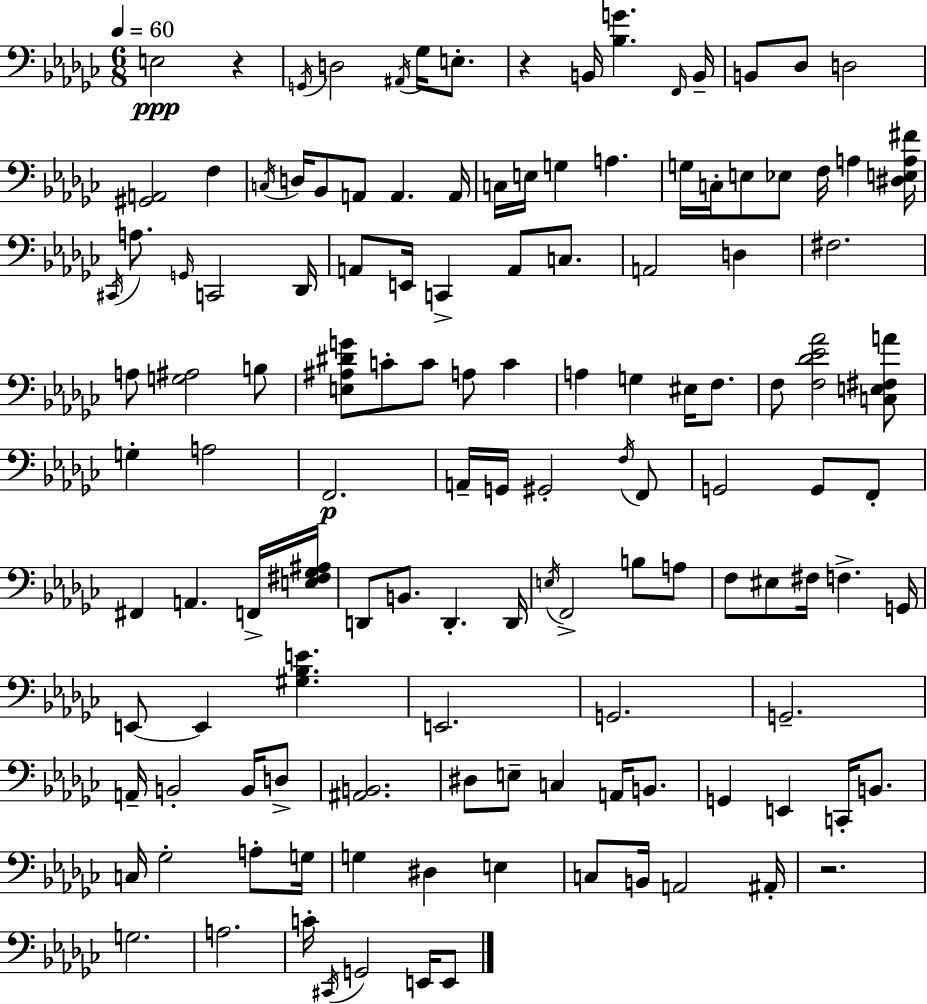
{
  \clef bass
  \numericTimeSignature
  \time 6/8
  \key ees \minor
  \tempo 4 = 60
  e2\ppp r4 | \acciaccatura { g,16 } d2 \acciaccatura { ais,16 } ges16 e8.-. | r4 b,16 <bes g'>4. \grace { f,16 } b,16-- | b,8 des8 d2 | \break <gis, a,>2 f4 | \acciaccatura { c16 } d16 bes,8 a,8 a,4. a,16 | c16 e16 g4 a4. | g16 c16-. e8 ees8 f16 a4 <dis e a fis'>16 | \break \acciaccatura { cis,16 } a8. \grace { g,16 } c,2 des,16 | a,8 e,16 c,4-> a,8 c8. | a,2 d4 | fis2. | \break a8 <g ais>2 b8 | <e ais dis' g'>8 c'8-. c'8 a8 c'4 | a4 g4 eis16 f8. | f8 <f des' ees' aes'>2 <c e fis a'>8 | \break g4-. a2 | f,2.\p | a,16-- g,16 gis,2-. \acciaccatura { f16 } f,8 | g,2 g,8 f,8-. | \break fis,4 a,4. f,16-> <e fis ges ais>16 | d,8 b,8. d,4.-. d,16 | \acciaccatura { e16 } f,2-> b8 a8 | f8 eis8 fis16 f4.-> g,16 | \break e,8~ e,4 <gis bes e'>4. | e,2. | g,2. | g,2.-- | \break a,16-- b,2-. b,16 d8-> | <ais, b,>2. | dis8 e8-- c4 a,16 b,8. | g,4 e,4 c,16-. b,8. | \break c16 ges2-. a8-. g16 | g4 dis4 e4 | c8 b,16 a,2 ais,16-. | r2. | \break g2. | a2. | c'16-. \acciaccatura { cis,16 } g,2 e,16 e,8 | \bar "|."
}